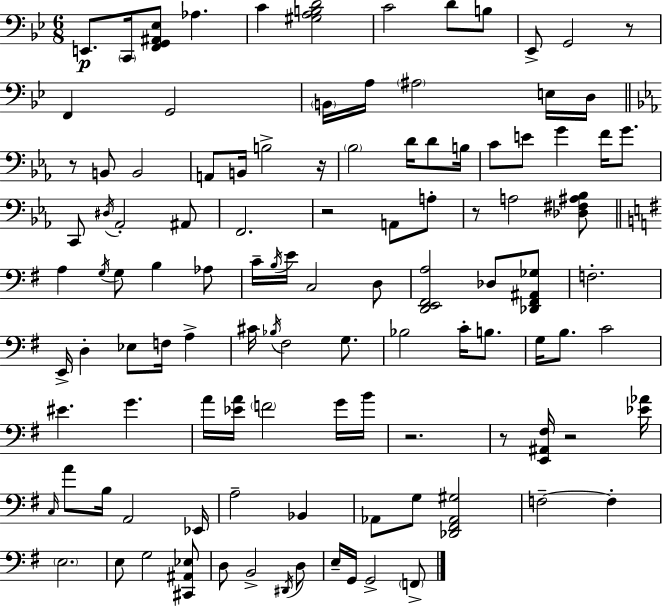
X:1
T:
M:6/8
L:1/8
K:Gm clef=bass
!p!=E,,3/2 C,,/2 [F,,G,,^A,,_E,] _A,3 | C2 [^G,A,=B,D]4 | C4 D =B, | !accent!E,, G,,4 z |
F,,2 G,,4 | =B,,/2 A,/2 ^A,4 =E,/2 D,/2 ||
K:Cm clef=bass
z =B,, =B,,4 | =A,, =B,,/2 !accent!=B,4 z/2 | B,4 D/2 D =B,/2 | C =E G2 F/2 G3/2 |
C,, {/^D,/2} .A,,4 ^A,, | F,,6 | z4 =A,, .=A, | z =A,4 [_D,^F,^A,B,] ||
K:G clef=bass
A,2 {/G,/2} G, B,2 _A, | !tenuto!C/2 {/B,/2} E/2 C,4 D, | [D,,E,,F,,A,]4 _D, [_D,,F,,^A,,_G,] | .=F,6 |
!accent!E,,/2 .D,2 _E, =F,/2 !accent!A,2 | ^C/2 {/_B,/2} F,4 G,3/2 | _B,4 .C/2 =B,3/2 | G,/2 B,3/2 C4 |
^E3 G3 | A/2 [_EA]/2 =F4 G/2 B/2 | z6 | z [E,,^A,,F,]/2 z4 [_E_A]/2 |
{C,/2} A B,/2 A,,4 _E,,/2 | !tenuto!A,4 _B,,2 | _A,, G, [_D,,F,,_A,,^G,]4 | !tenuto!=F,4- .=F,2 |
E,6 | E, G,4 [^C,,^A,,_E,] | D, !accent!B,,4 {/^D,,/2} =D, | !tenuto!E,/2 G,,/2 !accent!G,,4 !accent!=F,, |]